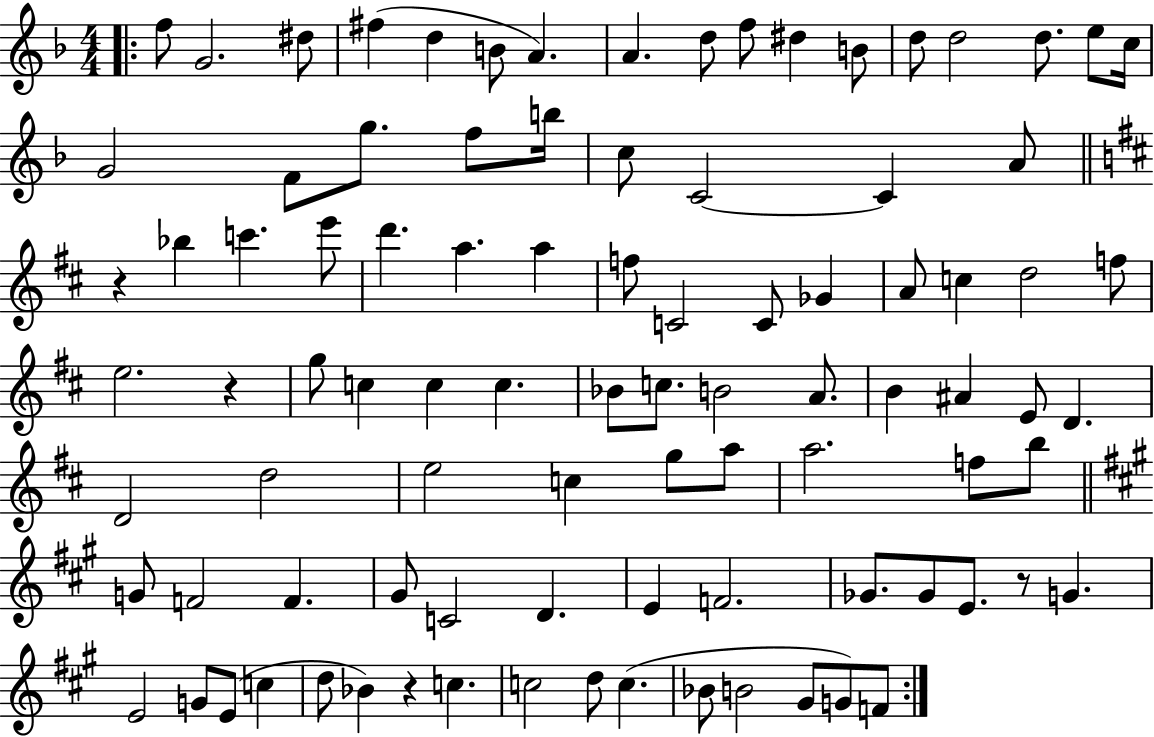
X:1
T:
M:4/4
L:1/8
K:F
|: f G6 ^d | (^f2 d2 =B A3) | A3 d f ^d2 =B | d d4 d3/2 e c/2 |
G4 F g3/2 f =b/2 | c C4- C2 A ||
K:D
z2 _b2 =c'3 e' | d'3 a3 a2 | =f =C4 =C _G2 | A =c2 d4 =f |
e6 z2 | g =c2 =c2 =c3 | _B =c3/2 =B4 A3/2 | B2 ^A2 E D3 |
D4 d4 | e4 =c2 g a | a6 =f b ||
K:A
=G =F4 =F3 | G =C4 D3 | E2 =F6 | _G3/2 _G E3/2 z =G3 |
E4 =G (E =c2 | d _B2) z2 =c3 | =c4 d (=c3 | _B =B4 G =G) =F :|